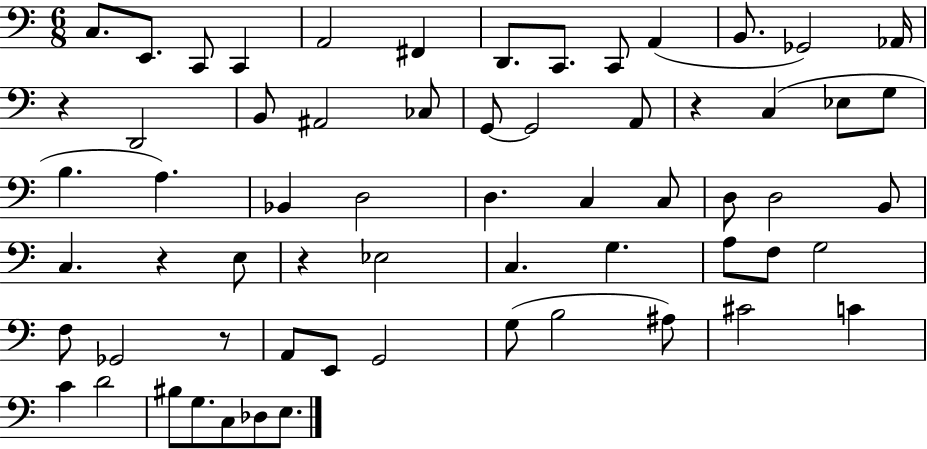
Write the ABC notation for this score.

X:1
T:
M:6/8
L:1/8
K:C clef=bass
C,3/2 E,,3/2 C,, C,,2 | A,,4 ^F,,2 | D,,3/2 C,,3/2 C,, (A,,2 | B,,3/2 _G,,4) _A,,/2 |
z2 D,,4 | B,, ^A,,4 _C, | G,,- G,,4 A,, | z2 (C,2 _E, G, |
B,3 A,3) | _B,,2 D,4 | D,3 C,2 C, | D, D,4 B,, |
C,3 z2 E, | z2 _E,4 | C,3 G,3 | A, F, G,4 |
F, _G,,4 z | A,, E,, G,,4 | (G, B,4 ^A,) | ^C4 =C2 |
C2 D4 | ^B, G,3/2 C, _D, E,3/2 |]